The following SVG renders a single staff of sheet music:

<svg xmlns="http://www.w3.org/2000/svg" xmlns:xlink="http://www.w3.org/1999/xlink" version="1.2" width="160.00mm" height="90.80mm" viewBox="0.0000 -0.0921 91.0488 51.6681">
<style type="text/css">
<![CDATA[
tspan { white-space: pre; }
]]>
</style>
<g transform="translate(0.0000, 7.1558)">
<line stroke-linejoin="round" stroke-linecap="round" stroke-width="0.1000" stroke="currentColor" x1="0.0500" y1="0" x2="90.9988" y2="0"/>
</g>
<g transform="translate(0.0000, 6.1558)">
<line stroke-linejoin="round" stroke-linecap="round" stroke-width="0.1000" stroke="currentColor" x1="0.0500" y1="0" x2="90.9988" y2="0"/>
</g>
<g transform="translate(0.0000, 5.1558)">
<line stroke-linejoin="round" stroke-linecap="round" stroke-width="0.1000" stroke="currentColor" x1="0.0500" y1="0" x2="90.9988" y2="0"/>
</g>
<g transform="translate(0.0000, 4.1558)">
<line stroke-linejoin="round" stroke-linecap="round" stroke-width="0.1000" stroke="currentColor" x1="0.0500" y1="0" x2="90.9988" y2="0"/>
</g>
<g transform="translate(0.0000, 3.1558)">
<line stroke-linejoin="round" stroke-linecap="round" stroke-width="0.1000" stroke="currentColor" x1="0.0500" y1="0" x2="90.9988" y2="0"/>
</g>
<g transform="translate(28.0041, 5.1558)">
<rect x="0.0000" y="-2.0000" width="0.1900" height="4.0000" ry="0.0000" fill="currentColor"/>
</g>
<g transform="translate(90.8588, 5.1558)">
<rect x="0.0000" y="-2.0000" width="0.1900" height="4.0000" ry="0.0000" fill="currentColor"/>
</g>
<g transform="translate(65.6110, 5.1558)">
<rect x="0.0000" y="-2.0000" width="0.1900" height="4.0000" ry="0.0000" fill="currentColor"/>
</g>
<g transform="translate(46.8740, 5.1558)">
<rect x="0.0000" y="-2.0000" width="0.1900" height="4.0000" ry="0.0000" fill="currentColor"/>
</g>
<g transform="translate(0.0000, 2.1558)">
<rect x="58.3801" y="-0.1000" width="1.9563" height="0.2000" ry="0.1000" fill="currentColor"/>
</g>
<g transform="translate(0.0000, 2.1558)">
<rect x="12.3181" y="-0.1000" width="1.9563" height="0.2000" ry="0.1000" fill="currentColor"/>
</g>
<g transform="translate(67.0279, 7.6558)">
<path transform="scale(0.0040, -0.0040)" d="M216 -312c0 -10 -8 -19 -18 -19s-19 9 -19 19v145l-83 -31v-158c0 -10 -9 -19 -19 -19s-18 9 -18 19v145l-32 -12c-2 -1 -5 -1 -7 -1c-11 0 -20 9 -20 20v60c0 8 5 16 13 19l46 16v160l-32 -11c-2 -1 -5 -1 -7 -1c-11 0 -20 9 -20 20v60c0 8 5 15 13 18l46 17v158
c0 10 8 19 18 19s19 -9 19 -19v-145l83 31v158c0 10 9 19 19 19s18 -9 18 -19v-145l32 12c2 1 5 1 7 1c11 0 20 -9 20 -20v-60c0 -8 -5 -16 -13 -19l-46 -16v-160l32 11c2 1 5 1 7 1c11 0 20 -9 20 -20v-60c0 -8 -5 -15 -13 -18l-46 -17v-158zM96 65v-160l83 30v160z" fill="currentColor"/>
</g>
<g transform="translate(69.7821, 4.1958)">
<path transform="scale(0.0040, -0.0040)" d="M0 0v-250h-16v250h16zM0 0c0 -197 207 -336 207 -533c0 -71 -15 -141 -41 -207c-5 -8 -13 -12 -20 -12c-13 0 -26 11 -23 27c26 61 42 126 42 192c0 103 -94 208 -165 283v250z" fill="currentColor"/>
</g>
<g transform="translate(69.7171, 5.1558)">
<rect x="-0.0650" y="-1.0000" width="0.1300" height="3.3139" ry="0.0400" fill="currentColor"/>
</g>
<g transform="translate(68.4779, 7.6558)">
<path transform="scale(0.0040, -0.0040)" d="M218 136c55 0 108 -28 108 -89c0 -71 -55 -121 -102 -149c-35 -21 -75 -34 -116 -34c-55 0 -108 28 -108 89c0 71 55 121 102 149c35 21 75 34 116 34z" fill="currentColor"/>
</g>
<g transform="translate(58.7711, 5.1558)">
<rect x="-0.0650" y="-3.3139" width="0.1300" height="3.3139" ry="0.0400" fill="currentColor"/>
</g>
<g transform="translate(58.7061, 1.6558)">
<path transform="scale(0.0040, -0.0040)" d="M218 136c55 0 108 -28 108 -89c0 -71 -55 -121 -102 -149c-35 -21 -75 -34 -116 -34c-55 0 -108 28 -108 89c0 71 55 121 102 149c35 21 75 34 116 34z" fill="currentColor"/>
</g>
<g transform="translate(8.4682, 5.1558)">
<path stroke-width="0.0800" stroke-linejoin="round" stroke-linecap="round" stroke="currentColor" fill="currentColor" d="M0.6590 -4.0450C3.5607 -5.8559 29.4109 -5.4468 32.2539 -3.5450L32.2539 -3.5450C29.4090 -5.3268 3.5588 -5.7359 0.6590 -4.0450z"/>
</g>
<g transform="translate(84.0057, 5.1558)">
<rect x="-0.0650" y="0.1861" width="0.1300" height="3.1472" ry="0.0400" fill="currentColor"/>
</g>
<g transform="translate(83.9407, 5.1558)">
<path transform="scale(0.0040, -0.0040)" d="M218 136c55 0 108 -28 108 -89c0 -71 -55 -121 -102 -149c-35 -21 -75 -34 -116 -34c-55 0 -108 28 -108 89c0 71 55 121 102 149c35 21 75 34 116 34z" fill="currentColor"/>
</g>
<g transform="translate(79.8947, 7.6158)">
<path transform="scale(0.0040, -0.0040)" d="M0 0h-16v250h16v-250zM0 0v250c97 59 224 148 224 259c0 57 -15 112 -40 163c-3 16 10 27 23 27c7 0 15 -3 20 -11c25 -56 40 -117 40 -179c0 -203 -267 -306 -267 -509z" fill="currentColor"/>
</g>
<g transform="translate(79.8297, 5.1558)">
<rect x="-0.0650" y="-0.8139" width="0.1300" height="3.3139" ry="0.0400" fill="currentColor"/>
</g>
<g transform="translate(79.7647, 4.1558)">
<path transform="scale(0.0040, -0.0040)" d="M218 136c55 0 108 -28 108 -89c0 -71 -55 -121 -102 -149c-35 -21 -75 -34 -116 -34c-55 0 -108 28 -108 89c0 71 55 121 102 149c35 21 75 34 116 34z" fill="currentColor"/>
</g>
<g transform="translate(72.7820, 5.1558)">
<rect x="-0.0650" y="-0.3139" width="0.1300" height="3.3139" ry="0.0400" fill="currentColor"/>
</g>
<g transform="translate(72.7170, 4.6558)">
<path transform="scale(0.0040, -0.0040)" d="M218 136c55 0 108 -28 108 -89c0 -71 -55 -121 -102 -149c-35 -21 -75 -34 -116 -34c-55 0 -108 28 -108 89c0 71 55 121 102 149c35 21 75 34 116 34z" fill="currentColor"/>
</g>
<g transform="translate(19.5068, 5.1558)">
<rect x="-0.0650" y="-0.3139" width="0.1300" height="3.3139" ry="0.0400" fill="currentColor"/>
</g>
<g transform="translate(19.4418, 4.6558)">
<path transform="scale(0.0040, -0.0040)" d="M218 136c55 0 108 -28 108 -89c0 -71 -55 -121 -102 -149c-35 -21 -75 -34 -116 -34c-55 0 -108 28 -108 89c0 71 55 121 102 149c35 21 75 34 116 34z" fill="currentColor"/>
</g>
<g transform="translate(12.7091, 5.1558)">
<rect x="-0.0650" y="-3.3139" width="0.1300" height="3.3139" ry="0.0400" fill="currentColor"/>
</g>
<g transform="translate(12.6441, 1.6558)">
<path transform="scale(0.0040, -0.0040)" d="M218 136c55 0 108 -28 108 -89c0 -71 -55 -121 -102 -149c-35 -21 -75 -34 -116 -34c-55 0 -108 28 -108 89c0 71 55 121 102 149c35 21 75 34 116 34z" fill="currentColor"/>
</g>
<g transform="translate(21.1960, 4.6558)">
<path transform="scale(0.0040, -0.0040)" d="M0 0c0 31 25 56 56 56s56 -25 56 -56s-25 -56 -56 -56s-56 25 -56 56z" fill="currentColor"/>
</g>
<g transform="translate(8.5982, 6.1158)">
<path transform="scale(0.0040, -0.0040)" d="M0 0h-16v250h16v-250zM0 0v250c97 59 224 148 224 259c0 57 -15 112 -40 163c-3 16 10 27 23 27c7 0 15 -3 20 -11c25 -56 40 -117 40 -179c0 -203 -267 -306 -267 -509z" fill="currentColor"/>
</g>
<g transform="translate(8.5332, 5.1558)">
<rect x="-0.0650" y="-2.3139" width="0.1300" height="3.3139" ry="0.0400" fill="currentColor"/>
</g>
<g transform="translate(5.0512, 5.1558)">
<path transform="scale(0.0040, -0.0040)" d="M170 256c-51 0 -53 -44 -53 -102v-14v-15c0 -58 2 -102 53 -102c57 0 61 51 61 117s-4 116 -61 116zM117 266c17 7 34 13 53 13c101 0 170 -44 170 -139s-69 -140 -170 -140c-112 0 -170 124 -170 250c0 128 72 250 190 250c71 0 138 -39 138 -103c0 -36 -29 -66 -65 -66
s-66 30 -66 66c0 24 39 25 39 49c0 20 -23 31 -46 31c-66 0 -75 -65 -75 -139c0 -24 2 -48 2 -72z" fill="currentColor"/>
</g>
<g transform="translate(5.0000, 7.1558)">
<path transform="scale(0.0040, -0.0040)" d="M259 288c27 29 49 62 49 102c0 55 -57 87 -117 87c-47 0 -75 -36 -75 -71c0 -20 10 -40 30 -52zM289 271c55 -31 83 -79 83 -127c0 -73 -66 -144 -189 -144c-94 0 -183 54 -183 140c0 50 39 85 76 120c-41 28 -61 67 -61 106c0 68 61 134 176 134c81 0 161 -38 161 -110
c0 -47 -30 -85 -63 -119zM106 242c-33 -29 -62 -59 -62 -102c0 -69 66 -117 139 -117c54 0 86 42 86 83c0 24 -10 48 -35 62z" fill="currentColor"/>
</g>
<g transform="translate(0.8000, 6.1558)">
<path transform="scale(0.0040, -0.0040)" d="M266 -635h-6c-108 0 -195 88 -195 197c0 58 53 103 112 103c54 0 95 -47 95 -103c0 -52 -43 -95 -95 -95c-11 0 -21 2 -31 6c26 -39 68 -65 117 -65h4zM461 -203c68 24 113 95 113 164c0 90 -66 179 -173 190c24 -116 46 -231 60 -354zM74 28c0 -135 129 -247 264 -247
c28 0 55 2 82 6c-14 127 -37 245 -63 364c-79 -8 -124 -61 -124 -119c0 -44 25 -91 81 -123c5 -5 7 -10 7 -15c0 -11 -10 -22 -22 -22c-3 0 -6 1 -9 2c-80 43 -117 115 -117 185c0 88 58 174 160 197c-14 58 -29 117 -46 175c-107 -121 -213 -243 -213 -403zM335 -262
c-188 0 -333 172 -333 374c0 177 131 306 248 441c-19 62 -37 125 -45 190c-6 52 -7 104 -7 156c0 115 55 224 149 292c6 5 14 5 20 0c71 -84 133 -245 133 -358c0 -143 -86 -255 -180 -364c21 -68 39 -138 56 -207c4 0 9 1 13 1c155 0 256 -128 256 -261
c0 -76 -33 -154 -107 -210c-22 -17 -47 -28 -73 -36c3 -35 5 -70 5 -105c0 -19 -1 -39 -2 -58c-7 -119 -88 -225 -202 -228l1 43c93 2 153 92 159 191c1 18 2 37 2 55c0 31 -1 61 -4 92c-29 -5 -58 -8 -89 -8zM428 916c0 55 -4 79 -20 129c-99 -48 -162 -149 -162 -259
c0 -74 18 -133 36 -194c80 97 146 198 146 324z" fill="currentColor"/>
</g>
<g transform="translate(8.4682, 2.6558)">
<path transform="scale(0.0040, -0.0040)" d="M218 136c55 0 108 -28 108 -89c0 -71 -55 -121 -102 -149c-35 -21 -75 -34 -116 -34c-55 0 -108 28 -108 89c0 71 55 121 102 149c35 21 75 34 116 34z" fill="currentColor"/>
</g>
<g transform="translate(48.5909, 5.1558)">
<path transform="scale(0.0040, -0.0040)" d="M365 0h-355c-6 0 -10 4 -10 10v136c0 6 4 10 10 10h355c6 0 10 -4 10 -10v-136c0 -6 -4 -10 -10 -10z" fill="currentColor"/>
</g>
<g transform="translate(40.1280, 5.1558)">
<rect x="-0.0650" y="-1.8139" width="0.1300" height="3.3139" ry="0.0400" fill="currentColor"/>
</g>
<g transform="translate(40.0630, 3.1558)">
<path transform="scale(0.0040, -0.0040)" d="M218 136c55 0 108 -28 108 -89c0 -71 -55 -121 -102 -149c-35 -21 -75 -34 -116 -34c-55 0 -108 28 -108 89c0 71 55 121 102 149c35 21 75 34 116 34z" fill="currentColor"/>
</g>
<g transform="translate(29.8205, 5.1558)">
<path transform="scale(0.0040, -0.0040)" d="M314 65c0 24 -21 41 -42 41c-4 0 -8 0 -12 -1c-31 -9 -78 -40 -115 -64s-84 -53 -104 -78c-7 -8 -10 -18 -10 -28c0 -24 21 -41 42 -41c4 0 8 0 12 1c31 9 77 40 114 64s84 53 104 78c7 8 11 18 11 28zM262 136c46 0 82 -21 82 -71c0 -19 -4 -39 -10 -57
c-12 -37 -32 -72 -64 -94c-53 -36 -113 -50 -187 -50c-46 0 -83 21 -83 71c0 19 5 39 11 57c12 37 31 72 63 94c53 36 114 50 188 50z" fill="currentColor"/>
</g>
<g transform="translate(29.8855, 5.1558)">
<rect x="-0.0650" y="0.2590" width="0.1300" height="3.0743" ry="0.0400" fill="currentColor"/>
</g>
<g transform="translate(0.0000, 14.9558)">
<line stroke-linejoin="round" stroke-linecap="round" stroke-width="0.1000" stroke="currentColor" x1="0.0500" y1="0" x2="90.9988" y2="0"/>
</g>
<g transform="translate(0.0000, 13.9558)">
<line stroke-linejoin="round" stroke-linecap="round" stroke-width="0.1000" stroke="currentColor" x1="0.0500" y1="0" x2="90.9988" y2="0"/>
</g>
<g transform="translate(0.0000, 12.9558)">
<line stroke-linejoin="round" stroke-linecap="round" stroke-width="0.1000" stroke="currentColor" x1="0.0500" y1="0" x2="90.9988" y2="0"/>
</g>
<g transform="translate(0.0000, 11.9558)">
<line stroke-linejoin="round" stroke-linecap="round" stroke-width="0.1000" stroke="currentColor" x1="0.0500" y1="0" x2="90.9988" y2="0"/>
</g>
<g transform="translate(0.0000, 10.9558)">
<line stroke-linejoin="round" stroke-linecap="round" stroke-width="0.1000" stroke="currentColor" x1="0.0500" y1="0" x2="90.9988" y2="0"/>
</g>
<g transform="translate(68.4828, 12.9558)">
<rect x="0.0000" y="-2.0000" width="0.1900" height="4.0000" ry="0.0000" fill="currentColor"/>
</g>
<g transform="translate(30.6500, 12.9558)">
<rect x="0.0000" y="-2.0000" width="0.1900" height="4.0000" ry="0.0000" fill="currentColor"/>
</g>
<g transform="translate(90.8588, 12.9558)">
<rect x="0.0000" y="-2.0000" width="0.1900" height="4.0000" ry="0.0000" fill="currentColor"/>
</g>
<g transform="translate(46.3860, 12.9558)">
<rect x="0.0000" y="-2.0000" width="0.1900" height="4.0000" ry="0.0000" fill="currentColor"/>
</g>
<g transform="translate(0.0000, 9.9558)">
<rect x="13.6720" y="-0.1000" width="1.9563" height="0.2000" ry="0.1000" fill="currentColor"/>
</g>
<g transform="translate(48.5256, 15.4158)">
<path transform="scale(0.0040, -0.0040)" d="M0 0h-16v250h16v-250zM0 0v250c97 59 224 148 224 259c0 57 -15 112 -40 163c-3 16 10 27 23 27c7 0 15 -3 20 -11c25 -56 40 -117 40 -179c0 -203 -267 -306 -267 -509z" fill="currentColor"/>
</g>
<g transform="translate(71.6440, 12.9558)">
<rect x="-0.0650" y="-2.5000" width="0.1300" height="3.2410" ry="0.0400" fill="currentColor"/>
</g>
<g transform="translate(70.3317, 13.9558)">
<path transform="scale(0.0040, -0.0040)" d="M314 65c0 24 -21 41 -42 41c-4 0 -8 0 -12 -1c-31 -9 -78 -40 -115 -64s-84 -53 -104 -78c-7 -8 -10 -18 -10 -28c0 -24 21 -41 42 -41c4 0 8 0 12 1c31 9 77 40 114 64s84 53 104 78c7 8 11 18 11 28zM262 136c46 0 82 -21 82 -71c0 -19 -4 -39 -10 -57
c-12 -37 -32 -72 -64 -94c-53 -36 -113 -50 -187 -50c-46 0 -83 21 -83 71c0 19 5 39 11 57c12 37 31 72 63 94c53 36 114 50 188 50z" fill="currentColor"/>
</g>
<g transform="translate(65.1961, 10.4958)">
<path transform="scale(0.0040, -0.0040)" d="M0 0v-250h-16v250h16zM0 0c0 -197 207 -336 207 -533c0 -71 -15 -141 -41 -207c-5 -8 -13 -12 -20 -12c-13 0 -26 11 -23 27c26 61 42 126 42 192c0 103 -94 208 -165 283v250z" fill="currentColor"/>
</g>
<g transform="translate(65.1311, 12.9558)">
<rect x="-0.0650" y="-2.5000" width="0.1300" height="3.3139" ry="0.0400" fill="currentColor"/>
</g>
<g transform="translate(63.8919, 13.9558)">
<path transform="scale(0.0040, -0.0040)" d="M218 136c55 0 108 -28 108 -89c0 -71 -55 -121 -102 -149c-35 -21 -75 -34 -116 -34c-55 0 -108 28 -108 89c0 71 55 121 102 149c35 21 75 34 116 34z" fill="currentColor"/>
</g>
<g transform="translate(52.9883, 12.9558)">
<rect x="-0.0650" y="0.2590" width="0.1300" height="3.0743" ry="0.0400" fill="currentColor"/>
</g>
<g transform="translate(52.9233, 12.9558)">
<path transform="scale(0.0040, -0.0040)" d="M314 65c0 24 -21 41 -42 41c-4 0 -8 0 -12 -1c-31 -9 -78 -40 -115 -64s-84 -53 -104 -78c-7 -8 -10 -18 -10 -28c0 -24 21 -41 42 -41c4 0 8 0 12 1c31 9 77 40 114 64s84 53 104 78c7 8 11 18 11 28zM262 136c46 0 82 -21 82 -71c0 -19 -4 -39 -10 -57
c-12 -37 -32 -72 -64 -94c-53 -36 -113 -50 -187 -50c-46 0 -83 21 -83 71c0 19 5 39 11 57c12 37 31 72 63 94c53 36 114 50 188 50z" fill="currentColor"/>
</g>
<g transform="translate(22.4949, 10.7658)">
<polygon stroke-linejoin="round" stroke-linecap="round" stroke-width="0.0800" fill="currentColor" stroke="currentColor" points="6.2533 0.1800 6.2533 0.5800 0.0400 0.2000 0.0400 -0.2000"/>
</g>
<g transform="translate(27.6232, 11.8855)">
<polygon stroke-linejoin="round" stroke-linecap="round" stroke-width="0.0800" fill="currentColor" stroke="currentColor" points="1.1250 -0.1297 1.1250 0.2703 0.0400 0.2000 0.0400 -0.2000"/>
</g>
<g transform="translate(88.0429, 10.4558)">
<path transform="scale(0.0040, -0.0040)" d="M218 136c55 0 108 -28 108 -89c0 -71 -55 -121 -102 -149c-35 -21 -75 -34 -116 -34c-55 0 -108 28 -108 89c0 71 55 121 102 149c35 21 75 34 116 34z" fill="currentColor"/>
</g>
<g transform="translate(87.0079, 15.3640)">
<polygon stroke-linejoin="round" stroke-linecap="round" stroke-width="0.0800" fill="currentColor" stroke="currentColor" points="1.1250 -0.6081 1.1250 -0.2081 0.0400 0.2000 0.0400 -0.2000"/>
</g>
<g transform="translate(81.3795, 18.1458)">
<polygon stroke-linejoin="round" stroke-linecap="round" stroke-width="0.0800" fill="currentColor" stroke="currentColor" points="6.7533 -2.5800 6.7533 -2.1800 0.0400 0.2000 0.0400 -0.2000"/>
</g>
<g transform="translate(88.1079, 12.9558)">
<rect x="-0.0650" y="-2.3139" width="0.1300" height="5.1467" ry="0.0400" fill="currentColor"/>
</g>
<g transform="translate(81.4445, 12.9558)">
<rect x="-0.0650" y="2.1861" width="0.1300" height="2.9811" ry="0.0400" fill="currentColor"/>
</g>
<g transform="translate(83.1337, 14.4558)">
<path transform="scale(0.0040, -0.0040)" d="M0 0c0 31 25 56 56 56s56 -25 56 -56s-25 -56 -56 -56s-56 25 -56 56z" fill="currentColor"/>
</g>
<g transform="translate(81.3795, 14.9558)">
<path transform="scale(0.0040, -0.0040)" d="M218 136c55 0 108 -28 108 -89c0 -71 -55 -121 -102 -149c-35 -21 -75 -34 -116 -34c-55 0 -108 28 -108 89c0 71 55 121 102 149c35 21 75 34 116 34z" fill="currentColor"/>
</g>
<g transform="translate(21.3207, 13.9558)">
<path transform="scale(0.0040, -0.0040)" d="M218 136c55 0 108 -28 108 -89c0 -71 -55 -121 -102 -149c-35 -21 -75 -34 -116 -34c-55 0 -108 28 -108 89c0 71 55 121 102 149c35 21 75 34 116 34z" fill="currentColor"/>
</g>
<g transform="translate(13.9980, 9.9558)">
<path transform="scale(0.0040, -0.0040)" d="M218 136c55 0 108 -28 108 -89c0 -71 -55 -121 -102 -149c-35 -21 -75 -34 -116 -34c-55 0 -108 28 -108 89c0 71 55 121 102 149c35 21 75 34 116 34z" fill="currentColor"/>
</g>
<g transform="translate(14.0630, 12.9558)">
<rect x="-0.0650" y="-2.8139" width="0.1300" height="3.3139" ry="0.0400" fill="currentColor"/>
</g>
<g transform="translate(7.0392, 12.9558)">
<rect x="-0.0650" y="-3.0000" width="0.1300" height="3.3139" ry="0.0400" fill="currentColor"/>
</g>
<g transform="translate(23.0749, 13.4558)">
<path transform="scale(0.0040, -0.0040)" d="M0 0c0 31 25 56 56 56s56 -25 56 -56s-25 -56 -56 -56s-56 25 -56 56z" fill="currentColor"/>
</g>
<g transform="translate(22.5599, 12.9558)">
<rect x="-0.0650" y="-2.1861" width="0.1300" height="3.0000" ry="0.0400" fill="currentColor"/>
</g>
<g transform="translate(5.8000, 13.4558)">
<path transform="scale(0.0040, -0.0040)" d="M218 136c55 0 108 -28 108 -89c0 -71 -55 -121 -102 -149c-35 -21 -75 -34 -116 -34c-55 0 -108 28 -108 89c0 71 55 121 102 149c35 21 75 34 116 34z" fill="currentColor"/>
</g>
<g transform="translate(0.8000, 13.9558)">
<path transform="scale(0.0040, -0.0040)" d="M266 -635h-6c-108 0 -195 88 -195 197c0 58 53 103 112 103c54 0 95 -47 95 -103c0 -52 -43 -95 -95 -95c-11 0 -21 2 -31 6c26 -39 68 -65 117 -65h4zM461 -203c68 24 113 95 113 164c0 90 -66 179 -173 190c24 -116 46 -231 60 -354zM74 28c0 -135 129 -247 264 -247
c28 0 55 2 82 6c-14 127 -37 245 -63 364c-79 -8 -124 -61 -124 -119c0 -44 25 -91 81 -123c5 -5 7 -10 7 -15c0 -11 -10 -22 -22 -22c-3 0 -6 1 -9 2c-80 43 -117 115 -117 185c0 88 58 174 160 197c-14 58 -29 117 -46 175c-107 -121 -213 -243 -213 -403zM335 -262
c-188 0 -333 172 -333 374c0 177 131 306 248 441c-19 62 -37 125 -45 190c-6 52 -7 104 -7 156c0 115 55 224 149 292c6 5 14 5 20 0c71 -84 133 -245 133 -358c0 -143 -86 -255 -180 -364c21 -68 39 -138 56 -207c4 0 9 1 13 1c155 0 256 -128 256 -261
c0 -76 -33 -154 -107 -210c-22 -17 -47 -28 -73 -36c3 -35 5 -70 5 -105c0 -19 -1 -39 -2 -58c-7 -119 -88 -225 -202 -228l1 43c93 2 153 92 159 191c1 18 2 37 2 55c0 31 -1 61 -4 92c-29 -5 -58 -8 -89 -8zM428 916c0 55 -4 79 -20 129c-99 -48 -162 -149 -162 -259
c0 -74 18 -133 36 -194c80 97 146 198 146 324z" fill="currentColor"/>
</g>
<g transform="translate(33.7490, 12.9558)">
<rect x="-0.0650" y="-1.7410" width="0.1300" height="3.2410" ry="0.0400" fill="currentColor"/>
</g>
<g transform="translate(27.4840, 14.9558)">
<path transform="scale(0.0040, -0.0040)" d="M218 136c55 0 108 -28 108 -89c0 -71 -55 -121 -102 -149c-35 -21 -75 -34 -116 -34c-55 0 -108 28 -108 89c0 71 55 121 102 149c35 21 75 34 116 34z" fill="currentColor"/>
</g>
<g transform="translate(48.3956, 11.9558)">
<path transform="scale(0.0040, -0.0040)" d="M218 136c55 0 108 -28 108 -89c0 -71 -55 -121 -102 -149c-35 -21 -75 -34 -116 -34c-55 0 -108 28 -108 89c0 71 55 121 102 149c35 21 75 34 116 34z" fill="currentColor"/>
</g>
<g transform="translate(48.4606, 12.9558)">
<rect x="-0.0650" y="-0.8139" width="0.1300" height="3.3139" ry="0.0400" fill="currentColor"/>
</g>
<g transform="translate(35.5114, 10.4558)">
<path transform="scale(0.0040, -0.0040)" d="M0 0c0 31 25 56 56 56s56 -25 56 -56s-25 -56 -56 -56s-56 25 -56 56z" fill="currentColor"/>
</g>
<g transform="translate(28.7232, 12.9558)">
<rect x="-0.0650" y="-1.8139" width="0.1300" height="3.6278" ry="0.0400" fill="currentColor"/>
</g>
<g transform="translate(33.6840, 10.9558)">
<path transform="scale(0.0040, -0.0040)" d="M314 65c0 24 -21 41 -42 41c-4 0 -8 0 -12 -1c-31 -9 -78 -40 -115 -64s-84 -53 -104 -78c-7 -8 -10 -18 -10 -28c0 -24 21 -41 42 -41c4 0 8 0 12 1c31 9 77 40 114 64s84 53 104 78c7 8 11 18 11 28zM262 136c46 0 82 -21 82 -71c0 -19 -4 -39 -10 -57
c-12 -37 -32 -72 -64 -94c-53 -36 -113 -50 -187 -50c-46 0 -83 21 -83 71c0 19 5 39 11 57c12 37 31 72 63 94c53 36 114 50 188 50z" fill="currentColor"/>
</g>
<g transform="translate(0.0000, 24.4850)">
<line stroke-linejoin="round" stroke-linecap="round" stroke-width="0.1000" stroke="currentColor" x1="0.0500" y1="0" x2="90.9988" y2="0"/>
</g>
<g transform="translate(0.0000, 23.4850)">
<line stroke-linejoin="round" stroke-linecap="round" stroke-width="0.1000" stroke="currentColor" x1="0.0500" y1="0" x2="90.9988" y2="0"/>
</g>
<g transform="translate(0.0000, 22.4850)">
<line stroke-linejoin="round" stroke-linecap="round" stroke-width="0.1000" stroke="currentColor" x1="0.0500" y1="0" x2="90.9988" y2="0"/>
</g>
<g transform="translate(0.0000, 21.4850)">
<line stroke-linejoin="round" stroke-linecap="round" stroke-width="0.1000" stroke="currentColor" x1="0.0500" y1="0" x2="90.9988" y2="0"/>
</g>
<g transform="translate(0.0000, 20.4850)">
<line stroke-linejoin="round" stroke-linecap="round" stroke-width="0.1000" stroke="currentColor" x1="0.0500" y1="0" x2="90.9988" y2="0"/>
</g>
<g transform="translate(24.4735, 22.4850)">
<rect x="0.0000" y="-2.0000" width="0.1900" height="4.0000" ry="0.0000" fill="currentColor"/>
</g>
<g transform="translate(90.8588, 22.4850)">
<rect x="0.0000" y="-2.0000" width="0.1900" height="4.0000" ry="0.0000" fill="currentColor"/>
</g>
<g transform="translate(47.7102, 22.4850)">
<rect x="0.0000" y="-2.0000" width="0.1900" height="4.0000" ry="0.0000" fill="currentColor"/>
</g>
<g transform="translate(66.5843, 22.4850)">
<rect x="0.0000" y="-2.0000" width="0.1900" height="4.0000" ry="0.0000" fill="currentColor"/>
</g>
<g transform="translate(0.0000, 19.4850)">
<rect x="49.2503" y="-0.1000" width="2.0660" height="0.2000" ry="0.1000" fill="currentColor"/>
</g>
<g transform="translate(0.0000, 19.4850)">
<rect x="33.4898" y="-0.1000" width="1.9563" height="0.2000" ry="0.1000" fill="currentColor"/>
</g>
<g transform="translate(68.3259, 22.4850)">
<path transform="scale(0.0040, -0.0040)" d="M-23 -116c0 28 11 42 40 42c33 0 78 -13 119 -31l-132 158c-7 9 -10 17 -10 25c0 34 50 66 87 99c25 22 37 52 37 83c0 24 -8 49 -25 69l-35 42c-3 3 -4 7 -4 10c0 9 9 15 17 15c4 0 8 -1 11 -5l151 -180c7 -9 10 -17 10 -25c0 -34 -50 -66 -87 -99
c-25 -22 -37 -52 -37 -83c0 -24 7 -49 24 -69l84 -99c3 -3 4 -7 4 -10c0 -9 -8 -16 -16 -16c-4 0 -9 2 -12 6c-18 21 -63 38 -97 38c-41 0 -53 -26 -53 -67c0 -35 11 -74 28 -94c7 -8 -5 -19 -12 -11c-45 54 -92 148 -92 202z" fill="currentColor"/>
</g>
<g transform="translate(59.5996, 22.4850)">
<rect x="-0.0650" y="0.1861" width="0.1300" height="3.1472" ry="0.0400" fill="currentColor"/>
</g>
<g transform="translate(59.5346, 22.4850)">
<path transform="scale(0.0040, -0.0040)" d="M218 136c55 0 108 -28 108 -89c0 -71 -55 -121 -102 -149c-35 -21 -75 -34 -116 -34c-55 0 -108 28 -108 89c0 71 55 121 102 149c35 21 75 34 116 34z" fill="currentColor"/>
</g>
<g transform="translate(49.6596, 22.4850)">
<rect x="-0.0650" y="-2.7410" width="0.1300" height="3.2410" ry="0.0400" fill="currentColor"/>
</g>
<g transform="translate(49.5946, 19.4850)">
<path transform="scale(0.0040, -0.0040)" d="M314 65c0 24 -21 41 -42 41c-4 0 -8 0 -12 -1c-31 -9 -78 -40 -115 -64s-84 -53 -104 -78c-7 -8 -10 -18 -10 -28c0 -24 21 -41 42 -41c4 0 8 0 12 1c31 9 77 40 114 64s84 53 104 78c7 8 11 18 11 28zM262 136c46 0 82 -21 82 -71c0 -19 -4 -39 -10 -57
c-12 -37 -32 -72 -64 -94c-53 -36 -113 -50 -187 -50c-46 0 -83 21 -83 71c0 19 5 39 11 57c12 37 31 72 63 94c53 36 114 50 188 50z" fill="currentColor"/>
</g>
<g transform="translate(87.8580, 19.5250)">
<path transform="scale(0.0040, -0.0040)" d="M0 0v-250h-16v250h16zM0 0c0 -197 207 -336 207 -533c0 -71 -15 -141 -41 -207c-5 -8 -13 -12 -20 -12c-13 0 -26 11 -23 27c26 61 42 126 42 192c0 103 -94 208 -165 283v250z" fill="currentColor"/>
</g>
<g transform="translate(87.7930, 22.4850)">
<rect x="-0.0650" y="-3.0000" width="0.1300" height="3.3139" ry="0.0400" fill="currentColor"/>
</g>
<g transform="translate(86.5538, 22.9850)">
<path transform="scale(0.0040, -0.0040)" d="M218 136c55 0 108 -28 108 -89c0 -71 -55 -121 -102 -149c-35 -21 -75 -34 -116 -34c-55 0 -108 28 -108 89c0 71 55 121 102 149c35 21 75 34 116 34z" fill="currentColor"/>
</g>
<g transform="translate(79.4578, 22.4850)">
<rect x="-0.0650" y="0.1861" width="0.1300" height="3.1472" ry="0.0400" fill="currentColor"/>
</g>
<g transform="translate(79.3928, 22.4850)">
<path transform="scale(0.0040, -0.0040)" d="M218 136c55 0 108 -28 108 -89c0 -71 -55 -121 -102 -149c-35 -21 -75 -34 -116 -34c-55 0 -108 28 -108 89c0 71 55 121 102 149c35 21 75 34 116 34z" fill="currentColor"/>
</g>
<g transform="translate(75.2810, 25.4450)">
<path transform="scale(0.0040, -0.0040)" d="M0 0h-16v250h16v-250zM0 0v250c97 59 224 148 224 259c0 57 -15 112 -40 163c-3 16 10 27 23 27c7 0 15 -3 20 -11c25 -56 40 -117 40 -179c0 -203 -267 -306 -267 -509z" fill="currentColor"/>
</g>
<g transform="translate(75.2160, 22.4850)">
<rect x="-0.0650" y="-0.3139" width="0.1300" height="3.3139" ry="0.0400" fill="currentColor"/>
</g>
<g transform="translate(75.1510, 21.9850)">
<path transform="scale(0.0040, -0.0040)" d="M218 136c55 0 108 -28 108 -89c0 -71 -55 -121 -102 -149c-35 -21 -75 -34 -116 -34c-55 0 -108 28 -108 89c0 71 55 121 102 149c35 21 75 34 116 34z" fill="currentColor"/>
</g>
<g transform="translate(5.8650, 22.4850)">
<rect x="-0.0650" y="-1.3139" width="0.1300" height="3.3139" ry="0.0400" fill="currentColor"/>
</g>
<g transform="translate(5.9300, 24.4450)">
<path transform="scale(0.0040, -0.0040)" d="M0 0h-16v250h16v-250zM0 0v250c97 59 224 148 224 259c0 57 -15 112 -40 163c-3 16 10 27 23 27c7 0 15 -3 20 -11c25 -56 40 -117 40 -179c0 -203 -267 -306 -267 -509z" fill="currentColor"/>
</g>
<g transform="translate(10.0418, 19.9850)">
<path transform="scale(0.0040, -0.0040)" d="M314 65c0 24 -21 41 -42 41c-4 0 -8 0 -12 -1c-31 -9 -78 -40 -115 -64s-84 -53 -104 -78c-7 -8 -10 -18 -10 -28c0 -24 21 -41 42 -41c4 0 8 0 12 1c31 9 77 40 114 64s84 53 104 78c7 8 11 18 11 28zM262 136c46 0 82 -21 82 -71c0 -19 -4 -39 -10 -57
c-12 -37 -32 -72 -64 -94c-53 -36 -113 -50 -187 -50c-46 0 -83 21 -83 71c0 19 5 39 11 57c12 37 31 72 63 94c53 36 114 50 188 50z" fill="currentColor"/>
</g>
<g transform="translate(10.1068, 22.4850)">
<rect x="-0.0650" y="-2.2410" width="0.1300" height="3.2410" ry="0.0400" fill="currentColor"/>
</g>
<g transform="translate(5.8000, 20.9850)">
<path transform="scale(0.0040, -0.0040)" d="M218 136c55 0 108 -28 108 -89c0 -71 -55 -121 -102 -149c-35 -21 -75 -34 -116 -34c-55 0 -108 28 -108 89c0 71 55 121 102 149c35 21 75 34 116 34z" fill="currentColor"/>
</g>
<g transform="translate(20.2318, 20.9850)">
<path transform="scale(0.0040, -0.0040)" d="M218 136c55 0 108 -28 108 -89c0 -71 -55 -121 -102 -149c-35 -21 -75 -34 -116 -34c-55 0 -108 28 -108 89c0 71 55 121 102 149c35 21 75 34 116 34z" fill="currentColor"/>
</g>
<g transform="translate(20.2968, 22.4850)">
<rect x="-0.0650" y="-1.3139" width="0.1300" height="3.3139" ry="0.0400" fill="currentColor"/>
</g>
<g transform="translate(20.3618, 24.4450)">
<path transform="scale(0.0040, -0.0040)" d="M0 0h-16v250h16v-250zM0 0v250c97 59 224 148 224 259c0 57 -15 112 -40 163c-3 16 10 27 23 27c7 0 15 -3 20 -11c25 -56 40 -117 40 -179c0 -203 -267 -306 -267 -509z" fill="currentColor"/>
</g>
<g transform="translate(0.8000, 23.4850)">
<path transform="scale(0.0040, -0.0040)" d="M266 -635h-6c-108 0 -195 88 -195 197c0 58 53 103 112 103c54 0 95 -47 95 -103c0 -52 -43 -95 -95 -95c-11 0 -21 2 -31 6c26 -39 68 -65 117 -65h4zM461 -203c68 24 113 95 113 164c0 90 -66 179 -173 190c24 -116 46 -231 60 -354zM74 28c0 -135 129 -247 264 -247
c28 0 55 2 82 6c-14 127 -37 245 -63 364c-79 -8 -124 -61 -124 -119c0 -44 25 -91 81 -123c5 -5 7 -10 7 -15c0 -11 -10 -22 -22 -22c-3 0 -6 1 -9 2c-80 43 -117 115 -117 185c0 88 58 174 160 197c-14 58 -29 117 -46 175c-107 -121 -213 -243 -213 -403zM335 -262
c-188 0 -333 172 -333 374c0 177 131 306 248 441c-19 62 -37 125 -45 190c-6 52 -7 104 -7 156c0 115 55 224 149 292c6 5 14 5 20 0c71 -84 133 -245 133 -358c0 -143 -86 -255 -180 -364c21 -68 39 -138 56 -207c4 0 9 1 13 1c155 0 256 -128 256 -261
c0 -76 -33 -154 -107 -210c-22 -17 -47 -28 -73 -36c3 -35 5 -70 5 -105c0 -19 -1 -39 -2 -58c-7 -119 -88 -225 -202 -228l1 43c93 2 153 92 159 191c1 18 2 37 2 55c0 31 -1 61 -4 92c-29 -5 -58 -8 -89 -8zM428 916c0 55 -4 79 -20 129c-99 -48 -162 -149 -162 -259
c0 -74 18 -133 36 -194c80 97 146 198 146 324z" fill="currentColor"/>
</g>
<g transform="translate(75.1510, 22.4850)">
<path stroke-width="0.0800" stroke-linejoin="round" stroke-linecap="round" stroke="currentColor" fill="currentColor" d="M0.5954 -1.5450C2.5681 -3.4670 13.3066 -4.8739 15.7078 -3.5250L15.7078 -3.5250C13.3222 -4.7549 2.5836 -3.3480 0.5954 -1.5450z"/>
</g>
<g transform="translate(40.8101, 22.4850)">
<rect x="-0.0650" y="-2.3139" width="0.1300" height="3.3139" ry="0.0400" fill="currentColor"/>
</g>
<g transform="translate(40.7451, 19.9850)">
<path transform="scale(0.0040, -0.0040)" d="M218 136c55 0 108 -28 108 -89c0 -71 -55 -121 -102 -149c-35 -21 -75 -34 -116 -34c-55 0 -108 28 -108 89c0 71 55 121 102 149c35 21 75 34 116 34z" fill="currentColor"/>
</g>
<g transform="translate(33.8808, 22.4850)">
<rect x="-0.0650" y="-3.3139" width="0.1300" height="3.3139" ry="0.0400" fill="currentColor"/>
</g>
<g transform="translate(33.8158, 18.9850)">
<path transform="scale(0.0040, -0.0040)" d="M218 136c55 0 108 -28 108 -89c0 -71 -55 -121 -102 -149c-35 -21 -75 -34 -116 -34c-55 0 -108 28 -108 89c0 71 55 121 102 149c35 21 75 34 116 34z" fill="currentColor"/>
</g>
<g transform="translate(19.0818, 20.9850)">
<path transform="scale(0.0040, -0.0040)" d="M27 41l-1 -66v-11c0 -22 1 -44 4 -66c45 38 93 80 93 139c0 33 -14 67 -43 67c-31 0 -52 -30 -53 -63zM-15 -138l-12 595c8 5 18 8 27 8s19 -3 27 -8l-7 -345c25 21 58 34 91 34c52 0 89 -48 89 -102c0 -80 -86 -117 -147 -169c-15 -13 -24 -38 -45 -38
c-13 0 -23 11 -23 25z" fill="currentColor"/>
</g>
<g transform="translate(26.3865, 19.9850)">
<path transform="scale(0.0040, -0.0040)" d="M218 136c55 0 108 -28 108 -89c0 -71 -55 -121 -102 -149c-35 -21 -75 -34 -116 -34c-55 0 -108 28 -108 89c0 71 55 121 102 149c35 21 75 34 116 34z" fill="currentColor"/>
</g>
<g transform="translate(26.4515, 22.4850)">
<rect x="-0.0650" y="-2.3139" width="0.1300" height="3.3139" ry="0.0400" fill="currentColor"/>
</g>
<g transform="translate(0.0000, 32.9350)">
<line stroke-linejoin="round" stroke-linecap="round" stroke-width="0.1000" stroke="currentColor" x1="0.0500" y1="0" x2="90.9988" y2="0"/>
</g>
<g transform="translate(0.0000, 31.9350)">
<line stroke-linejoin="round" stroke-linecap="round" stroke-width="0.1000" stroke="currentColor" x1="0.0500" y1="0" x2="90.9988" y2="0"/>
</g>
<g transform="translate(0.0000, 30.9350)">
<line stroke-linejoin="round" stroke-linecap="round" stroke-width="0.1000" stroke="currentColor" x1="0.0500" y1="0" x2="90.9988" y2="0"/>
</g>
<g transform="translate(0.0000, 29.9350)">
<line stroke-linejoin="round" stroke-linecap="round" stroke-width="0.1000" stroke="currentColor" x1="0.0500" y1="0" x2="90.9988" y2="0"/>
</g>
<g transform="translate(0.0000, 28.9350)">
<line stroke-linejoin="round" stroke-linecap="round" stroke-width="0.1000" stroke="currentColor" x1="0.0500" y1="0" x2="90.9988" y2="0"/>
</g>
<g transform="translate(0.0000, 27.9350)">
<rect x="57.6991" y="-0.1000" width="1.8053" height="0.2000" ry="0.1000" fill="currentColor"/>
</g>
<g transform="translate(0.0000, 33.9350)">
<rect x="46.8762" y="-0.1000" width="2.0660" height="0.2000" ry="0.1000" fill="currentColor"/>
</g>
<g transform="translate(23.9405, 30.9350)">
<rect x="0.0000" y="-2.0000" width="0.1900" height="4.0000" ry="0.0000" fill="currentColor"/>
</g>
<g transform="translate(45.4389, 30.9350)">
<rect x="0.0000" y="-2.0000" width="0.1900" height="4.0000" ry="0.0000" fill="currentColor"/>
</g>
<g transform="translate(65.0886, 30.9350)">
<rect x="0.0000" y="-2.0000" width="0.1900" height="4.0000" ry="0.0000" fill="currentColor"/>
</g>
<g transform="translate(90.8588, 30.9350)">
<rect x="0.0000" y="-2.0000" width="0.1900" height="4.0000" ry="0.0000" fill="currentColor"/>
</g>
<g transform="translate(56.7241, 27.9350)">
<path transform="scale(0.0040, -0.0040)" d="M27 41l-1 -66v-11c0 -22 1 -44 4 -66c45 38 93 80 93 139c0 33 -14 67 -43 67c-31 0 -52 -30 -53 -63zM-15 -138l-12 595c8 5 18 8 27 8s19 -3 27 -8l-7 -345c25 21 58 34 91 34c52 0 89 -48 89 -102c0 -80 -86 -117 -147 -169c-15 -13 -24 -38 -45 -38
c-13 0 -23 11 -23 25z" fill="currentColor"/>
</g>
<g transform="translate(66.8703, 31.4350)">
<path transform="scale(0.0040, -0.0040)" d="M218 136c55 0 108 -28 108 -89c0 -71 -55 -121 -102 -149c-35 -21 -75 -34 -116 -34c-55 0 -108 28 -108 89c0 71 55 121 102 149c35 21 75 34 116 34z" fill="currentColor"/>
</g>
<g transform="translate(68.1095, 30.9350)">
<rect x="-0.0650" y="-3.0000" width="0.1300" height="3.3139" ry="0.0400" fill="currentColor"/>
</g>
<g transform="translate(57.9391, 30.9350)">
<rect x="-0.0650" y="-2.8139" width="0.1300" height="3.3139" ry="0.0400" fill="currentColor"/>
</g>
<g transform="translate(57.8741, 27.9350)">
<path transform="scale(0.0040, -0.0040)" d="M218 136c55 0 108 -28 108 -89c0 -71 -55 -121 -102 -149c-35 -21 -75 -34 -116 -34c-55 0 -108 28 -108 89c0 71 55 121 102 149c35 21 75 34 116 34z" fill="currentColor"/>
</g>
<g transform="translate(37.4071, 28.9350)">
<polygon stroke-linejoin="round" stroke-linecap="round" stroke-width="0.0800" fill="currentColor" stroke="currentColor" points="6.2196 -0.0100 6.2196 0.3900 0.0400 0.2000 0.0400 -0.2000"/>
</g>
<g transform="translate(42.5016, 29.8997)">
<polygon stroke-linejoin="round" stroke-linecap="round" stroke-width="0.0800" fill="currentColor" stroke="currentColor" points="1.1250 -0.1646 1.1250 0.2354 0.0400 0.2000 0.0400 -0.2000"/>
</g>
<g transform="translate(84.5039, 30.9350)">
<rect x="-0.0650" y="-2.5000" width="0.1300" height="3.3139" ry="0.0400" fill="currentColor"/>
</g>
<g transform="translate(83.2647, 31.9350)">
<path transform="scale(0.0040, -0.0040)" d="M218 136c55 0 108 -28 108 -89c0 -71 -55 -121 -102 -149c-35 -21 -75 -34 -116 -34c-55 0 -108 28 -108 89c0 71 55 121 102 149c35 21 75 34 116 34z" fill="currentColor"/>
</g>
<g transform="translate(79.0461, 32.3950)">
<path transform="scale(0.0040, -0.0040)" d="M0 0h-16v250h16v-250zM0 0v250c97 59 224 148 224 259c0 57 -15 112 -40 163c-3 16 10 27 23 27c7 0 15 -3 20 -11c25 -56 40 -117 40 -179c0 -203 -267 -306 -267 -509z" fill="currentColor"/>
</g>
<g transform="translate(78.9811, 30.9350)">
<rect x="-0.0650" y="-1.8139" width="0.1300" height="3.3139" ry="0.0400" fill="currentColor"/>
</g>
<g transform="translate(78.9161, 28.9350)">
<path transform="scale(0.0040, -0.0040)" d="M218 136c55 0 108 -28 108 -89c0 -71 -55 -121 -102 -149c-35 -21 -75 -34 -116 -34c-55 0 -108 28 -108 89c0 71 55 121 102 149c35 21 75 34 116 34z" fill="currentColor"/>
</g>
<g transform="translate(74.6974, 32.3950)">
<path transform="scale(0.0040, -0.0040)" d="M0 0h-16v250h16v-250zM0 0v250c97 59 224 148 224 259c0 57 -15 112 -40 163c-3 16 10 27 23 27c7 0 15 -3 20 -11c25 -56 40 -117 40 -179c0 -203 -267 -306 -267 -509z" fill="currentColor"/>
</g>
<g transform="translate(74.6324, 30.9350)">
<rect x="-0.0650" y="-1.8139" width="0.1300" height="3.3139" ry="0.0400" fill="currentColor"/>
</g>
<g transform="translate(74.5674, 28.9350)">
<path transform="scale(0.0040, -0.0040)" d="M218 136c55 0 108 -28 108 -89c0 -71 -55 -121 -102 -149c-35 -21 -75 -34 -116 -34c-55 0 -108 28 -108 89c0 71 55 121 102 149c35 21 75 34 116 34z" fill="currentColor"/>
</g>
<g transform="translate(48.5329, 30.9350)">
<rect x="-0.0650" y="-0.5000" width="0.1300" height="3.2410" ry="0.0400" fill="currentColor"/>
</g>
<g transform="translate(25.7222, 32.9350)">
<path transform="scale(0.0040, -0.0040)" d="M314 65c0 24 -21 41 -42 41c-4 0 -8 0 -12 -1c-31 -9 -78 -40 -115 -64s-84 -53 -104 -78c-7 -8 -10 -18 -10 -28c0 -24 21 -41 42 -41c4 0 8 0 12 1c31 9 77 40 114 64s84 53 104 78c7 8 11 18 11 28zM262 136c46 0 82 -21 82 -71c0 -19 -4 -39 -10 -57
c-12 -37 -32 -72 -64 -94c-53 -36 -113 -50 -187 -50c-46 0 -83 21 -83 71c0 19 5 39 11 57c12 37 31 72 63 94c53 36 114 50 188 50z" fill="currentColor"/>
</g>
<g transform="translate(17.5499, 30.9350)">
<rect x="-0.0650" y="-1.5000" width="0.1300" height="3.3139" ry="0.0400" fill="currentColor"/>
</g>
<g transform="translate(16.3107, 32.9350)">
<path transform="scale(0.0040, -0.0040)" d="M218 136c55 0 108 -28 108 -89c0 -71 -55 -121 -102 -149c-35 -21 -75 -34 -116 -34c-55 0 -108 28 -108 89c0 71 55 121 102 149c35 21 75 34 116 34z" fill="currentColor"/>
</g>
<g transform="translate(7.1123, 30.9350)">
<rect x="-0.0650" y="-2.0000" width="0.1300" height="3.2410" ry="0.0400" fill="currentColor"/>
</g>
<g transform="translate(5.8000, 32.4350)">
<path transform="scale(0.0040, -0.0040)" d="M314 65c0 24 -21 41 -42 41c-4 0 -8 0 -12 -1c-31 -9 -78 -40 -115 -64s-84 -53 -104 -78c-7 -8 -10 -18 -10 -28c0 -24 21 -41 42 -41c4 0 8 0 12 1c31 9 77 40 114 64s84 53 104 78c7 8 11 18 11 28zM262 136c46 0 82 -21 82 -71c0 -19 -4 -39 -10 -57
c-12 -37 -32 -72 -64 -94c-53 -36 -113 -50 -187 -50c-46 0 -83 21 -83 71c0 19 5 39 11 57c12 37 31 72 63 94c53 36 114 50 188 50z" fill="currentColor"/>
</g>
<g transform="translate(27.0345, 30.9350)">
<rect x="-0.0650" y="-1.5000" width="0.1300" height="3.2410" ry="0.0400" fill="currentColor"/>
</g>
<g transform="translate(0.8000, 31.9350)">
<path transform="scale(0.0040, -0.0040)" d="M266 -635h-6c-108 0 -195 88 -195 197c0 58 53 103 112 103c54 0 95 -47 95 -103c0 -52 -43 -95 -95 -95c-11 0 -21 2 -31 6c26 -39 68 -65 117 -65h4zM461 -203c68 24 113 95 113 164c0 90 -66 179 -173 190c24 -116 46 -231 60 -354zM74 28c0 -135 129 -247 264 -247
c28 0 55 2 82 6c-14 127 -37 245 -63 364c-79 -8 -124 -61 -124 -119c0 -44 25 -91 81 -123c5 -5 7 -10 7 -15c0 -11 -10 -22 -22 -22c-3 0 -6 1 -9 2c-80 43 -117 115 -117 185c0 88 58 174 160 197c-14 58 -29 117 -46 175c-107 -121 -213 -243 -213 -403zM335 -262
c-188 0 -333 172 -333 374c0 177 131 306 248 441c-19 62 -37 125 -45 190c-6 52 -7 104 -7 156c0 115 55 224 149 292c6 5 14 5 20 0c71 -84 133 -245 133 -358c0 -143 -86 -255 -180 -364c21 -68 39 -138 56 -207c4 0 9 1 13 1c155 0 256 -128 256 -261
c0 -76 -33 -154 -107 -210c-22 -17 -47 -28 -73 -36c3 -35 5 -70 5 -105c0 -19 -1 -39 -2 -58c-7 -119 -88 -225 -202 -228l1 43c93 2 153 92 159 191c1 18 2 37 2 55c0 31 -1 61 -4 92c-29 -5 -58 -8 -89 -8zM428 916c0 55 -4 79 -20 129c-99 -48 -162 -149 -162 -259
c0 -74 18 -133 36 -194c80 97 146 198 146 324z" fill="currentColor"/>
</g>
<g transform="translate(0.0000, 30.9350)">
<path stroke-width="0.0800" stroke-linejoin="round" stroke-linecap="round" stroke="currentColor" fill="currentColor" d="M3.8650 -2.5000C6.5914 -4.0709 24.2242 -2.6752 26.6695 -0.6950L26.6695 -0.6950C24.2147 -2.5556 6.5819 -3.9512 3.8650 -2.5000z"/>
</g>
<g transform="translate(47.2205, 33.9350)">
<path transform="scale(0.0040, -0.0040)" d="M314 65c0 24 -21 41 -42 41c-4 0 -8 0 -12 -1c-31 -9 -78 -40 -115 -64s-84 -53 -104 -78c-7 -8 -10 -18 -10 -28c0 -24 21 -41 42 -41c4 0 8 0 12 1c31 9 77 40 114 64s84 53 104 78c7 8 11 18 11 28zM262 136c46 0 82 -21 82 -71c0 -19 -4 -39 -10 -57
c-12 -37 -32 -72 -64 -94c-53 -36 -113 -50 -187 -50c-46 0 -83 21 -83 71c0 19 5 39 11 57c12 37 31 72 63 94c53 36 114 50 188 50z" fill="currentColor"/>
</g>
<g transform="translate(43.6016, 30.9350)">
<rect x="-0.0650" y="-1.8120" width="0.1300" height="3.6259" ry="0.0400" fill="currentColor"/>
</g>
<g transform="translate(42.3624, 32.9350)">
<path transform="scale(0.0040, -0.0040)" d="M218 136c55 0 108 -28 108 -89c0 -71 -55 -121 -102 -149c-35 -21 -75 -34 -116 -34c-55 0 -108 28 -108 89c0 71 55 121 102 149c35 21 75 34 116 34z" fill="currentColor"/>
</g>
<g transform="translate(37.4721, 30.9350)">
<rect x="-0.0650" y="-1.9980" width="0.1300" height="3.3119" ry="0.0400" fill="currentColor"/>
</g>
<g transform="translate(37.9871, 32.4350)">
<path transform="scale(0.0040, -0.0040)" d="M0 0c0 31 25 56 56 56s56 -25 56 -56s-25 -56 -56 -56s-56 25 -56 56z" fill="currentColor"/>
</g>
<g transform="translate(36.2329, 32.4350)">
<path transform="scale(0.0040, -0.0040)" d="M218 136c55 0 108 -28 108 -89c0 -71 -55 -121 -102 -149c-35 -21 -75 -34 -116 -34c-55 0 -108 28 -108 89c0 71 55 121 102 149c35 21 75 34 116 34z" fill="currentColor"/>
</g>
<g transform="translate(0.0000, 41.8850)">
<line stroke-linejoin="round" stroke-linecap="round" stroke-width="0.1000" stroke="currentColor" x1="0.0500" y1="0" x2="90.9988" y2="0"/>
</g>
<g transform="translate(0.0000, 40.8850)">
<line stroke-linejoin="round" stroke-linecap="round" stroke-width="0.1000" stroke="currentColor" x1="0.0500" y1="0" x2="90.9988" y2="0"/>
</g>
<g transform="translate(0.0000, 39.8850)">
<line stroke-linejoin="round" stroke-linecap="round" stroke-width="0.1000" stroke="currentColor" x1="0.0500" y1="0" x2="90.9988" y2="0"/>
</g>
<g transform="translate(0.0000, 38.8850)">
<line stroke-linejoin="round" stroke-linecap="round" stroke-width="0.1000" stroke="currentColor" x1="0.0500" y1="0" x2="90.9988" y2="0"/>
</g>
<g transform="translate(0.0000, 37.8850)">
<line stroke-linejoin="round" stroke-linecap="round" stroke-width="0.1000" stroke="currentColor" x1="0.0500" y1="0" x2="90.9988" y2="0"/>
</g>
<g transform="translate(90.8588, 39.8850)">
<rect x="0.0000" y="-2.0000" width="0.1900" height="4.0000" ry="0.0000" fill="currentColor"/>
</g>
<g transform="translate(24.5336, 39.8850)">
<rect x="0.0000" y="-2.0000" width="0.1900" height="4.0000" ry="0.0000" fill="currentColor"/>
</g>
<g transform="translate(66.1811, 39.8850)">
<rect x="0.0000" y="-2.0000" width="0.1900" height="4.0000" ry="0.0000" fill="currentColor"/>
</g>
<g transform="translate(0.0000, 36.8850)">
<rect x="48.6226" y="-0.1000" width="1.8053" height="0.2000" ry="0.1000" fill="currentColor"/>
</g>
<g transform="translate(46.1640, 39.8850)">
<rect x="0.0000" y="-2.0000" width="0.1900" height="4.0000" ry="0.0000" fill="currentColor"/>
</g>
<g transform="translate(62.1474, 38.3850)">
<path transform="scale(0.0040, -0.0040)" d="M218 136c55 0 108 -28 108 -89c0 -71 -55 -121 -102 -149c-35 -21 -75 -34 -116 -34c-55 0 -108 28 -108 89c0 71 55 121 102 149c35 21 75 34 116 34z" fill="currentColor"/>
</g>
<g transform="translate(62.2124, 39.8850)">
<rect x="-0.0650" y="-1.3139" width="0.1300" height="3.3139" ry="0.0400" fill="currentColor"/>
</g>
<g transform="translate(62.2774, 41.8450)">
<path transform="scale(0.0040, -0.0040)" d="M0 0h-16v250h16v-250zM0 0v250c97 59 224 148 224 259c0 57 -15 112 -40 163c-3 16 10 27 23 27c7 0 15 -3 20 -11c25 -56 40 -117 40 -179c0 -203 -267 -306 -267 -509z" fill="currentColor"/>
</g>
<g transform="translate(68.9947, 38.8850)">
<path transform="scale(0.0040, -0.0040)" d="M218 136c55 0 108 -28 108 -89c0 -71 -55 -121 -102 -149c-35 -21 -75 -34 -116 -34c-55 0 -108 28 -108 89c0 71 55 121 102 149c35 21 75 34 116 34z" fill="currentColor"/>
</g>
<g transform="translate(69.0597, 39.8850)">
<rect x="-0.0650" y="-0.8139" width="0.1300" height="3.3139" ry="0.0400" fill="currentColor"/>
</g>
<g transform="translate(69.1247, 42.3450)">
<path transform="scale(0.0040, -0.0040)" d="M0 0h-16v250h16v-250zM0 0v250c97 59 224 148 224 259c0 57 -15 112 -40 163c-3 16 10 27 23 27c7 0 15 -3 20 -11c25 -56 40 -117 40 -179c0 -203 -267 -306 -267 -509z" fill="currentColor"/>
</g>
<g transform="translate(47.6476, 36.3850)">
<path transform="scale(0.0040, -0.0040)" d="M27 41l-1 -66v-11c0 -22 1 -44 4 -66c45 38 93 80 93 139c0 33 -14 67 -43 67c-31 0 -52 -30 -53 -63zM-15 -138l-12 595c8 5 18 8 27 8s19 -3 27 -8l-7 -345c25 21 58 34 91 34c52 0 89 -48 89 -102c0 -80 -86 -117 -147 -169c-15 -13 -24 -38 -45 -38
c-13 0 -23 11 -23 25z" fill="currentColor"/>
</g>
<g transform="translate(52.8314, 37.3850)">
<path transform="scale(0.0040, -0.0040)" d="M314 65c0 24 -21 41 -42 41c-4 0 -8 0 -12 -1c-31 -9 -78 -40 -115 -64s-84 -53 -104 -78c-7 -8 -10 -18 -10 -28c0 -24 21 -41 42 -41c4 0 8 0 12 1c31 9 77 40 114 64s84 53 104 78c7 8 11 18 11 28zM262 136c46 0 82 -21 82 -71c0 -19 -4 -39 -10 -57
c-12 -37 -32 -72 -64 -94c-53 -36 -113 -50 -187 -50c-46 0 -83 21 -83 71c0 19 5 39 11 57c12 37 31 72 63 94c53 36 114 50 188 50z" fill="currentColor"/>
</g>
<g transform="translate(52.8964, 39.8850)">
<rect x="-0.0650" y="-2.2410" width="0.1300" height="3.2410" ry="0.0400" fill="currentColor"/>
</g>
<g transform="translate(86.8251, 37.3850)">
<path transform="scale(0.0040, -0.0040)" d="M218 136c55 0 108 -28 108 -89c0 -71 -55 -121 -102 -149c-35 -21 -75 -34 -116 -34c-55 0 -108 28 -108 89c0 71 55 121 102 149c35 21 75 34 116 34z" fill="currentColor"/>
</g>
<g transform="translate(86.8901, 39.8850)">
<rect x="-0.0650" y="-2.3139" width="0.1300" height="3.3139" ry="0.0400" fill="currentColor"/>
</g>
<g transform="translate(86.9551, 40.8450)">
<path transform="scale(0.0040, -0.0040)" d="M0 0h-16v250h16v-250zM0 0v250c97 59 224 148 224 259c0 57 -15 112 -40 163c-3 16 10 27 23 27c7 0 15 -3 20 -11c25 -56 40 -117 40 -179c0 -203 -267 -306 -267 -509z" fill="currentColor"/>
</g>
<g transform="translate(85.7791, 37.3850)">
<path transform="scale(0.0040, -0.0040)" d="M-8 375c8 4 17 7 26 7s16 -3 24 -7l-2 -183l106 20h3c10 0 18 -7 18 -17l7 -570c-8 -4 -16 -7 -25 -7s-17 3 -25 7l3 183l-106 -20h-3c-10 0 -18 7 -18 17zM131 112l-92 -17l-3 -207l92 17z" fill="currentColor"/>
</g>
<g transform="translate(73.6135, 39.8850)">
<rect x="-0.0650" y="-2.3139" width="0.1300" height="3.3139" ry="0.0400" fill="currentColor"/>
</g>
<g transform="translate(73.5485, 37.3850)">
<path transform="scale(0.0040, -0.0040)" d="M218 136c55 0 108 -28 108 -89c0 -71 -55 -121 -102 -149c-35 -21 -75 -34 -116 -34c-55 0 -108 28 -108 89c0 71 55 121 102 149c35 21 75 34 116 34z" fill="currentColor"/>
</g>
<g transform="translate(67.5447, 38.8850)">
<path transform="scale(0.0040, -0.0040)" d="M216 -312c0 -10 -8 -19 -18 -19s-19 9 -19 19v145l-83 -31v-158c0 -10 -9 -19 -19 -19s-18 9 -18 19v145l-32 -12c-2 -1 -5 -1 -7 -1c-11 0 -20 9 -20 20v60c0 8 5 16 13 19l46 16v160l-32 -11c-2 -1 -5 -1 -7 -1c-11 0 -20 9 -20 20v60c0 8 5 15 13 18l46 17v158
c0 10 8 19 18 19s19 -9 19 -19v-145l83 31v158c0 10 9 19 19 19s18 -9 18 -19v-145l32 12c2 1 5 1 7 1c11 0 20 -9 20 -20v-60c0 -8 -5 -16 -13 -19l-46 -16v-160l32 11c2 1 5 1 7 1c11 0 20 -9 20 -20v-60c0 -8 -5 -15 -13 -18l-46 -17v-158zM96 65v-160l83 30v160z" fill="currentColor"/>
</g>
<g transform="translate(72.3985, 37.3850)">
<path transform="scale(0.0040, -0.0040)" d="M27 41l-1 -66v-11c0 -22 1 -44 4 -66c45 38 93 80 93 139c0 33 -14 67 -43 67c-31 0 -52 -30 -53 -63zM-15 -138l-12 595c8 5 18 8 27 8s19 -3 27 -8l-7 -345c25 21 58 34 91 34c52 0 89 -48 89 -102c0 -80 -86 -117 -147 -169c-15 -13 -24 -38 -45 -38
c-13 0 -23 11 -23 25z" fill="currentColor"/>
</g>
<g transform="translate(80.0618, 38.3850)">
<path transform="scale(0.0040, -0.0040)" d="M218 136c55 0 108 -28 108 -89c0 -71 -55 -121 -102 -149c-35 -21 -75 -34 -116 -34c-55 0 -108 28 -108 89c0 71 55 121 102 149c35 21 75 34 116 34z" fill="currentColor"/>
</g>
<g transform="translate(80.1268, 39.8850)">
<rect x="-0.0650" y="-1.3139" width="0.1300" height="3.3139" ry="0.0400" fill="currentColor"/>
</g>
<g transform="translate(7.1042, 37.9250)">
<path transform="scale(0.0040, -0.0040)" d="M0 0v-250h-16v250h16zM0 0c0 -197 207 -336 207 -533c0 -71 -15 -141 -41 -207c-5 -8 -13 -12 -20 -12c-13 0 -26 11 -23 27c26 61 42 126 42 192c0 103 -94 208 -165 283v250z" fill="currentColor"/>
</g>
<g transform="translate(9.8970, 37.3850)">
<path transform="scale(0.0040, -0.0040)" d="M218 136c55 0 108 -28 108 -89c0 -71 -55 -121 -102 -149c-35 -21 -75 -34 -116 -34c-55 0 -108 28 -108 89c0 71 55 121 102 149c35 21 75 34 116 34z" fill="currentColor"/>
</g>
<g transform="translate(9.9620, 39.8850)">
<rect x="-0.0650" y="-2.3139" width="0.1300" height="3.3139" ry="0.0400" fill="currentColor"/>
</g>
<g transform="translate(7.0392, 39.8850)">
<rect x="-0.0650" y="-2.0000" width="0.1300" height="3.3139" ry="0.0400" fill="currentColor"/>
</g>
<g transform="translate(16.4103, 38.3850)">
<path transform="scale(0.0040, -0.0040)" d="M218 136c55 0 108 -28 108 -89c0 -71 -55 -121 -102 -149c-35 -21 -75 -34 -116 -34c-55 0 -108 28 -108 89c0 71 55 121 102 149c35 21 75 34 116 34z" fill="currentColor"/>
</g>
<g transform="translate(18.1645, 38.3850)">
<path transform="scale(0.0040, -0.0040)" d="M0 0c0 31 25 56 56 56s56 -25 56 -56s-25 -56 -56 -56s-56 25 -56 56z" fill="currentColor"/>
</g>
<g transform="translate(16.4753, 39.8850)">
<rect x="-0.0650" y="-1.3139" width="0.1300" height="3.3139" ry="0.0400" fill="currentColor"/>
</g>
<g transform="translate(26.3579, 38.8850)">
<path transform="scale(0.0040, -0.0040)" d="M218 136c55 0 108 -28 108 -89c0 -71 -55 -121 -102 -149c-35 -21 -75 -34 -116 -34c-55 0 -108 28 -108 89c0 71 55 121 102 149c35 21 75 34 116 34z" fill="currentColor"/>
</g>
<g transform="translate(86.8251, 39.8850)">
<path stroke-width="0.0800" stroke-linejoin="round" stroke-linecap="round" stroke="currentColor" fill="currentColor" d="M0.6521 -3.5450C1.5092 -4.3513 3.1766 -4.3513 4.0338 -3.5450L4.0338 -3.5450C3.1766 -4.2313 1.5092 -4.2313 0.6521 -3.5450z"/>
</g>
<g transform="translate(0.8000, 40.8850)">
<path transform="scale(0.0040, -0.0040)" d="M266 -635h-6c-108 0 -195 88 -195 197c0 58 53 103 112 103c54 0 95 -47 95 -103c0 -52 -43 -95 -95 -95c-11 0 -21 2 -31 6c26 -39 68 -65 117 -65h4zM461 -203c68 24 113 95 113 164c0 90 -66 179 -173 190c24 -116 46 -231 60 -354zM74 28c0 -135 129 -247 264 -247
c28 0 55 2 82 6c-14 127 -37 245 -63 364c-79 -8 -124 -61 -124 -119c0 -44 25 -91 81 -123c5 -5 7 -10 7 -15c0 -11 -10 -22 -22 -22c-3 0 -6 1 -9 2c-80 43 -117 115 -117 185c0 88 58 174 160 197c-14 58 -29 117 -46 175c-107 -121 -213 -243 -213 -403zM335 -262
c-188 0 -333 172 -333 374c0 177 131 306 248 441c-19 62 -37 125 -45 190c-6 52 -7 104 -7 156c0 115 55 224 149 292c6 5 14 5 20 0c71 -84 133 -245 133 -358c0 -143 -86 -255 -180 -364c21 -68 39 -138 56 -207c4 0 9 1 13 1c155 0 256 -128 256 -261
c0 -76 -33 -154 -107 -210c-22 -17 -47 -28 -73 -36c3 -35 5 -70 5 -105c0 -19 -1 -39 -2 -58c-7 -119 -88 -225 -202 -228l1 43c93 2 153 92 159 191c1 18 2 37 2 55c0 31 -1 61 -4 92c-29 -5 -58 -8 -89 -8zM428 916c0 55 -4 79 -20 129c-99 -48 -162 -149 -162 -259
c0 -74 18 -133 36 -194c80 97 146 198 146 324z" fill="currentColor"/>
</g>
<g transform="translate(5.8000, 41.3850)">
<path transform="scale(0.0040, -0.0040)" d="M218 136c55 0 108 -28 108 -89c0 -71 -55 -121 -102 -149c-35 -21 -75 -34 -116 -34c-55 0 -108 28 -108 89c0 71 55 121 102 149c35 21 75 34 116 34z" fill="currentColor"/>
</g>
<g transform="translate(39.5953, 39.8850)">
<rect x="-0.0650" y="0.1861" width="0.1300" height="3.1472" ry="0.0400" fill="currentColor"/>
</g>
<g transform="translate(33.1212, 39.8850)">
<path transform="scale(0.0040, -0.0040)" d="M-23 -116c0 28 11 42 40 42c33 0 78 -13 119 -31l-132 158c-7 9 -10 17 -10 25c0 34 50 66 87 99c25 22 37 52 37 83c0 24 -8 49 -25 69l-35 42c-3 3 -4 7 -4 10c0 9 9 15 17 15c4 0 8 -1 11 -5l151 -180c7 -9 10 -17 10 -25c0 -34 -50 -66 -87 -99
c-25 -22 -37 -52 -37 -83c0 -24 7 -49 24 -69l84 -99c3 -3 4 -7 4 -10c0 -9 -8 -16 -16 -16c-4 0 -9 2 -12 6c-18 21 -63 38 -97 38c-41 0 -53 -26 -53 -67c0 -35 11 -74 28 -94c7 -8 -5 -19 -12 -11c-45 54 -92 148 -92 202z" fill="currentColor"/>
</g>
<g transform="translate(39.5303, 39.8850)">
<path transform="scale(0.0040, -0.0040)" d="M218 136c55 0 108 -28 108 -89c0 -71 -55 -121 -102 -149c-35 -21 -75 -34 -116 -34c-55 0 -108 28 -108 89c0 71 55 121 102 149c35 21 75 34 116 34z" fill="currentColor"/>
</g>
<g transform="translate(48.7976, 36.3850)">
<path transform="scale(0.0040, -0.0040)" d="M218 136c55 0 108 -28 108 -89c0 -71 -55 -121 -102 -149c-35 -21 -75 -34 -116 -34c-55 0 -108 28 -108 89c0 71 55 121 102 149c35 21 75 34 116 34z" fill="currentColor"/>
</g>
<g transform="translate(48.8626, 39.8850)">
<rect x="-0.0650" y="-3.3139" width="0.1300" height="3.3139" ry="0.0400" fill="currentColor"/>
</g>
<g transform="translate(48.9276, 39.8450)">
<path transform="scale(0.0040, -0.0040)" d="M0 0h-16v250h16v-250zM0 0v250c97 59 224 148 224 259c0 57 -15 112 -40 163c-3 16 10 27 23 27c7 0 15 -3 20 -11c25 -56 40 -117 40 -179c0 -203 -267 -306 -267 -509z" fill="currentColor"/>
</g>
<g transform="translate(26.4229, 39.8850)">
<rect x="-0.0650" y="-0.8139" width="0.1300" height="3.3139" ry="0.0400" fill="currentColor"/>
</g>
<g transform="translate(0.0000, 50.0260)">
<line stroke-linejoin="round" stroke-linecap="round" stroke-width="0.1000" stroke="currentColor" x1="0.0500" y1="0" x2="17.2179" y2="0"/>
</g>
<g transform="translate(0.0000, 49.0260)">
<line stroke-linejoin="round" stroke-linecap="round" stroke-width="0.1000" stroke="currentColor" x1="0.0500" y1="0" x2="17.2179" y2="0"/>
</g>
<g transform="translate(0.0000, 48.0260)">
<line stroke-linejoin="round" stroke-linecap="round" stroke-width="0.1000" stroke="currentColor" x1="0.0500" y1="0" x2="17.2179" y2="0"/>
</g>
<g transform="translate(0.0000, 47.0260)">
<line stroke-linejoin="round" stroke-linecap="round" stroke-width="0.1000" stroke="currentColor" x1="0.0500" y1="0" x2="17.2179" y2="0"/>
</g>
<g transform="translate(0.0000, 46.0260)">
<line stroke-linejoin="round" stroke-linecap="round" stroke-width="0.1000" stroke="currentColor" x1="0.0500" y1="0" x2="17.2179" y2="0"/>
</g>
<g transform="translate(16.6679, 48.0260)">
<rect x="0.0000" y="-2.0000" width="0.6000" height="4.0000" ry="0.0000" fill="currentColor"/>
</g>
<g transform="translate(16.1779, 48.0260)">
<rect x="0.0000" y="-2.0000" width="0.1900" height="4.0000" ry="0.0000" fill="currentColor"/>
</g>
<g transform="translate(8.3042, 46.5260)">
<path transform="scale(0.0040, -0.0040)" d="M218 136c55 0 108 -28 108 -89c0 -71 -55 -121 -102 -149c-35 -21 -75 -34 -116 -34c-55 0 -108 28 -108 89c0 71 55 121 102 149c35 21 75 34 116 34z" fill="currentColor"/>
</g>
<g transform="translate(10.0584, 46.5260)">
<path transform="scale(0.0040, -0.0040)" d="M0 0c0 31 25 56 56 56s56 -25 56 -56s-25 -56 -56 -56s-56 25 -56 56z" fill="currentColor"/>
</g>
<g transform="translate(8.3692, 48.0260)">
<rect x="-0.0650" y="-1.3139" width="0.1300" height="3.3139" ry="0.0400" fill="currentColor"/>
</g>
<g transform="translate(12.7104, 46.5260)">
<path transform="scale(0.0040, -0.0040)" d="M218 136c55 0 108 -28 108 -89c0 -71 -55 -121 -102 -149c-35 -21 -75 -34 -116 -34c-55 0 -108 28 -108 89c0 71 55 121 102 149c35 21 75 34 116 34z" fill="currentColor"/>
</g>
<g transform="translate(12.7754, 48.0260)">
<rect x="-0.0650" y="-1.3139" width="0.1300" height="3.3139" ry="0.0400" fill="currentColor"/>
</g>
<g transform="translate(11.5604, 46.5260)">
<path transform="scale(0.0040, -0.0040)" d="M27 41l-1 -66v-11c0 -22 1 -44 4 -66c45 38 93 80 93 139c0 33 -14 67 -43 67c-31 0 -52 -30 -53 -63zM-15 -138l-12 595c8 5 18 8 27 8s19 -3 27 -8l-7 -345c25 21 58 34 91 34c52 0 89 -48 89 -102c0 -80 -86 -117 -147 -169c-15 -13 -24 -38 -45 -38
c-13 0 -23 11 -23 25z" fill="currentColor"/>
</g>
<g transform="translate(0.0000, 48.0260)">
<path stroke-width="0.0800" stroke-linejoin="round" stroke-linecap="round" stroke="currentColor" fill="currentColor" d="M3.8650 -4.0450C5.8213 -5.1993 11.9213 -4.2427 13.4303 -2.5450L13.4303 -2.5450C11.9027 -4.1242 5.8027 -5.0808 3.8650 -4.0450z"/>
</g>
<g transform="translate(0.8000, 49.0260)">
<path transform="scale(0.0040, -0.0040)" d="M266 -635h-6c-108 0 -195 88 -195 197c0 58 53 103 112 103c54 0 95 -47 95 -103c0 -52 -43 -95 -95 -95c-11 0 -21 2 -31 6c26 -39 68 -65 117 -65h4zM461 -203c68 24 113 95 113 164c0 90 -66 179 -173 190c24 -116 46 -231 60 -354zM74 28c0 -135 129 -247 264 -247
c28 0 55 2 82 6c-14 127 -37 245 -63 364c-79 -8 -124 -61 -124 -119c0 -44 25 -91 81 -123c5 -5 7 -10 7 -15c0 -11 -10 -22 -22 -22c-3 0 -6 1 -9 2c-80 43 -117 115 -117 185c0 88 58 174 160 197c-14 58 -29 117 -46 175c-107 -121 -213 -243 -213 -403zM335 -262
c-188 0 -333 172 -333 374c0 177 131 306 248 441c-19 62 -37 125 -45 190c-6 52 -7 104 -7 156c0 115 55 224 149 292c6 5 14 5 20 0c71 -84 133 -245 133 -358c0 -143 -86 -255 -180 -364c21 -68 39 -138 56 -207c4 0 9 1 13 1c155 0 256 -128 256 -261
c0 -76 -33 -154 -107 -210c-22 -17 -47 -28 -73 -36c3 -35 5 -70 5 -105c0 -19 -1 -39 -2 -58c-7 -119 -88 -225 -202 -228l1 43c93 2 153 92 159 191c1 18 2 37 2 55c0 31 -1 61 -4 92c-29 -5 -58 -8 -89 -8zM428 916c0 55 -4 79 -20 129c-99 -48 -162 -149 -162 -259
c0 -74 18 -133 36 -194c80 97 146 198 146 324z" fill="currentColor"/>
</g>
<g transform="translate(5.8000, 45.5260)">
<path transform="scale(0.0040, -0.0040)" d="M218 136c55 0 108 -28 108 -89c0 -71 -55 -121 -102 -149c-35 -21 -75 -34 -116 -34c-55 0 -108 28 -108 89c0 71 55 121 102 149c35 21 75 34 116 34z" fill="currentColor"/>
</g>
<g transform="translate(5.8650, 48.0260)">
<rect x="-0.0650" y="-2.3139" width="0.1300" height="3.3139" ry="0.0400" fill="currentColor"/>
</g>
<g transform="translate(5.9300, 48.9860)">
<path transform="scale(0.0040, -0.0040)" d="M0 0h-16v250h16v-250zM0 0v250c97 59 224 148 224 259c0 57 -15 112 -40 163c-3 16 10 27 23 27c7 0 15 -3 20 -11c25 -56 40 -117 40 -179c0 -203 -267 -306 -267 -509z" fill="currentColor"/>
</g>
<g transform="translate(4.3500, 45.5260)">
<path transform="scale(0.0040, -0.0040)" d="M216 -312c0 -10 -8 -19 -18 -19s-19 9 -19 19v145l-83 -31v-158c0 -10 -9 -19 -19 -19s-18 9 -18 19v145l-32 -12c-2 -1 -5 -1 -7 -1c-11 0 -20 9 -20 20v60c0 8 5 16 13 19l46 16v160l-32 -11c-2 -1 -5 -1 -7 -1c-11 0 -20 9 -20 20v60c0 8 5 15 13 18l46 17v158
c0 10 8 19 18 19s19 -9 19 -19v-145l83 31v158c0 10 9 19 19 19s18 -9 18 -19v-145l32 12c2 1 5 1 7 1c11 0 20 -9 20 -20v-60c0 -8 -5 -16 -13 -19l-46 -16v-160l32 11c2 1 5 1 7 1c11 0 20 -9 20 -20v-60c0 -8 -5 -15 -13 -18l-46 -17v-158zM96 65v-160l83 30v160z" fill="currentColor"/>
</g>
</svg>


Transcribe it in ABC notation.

X:1
T:
M:6/8
L:1/8
K:C
(g b2 c3 | B4 f2) | z4 b2 | ^D c2 =d B2 |
A2 a2 G3/2 E/2 | f6 | d B4 G | G4 E3/2 g/2 |
e g4 _e | g2 b2 g2 | a4 B2 | z2 (c B2 A |
F4 E2 | E4) F3/2 E/2 | C4 _a2 | A2 f f G2 |
F g2 e3 | d2 z2 B2 | _b g4 e | ^d _g2 e2 (=g |
^g e3 _e2) |]